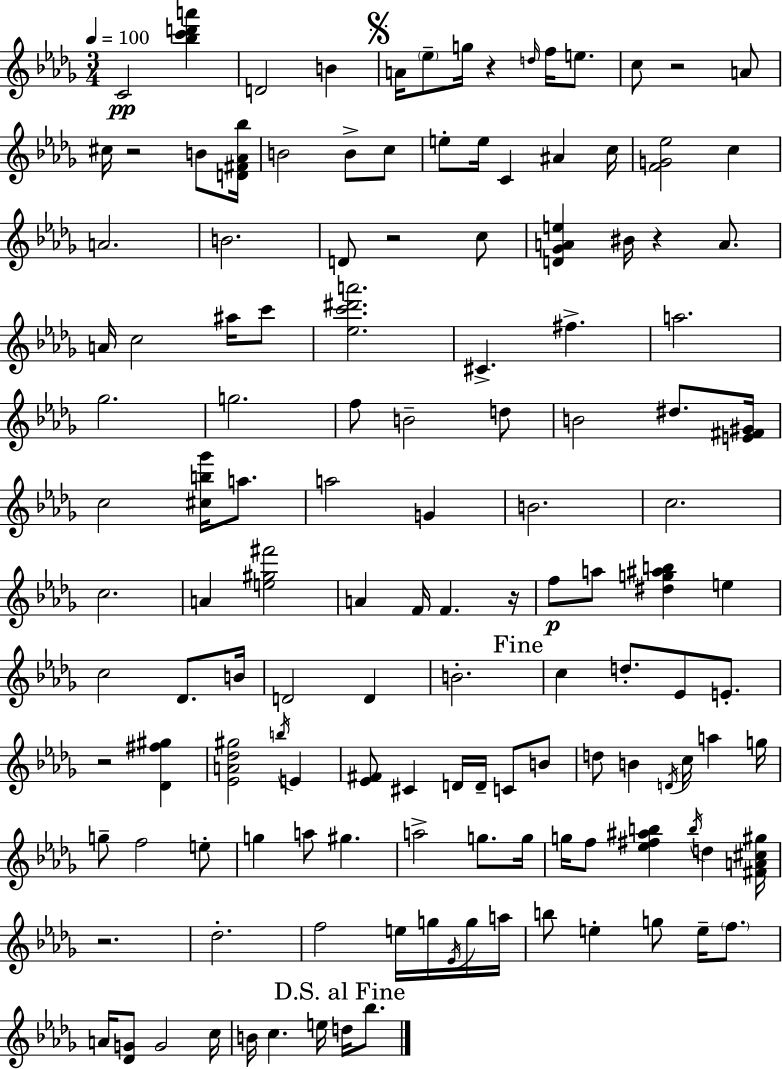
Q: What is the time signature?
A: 3/4